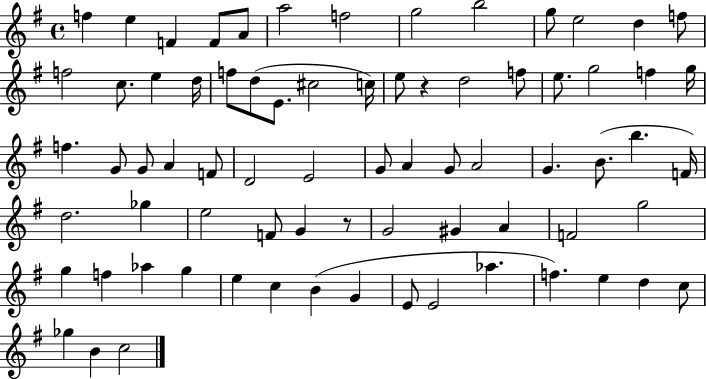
{
  \clef treble
  \time 4/4
  \defaultTimeSignature
  \key g \major
  f''4 e''4 f'4 f'8 a'8 | a''2 f''2 | g''2 b''2 | g''8 e''2 d''4 f''8 | \break f''2 c''8. e''4 d''16 | f''8 d''8( e'8. cis''2 c''16) | e''8 r4 d''2 f''8 | e''8. g''2 f''4 g''16 | \break f''4. g'8 g'8 a'4 f'8 | d'2 e'2 | g'8 a'4 g'8 a'2 | g'4. b'8.( b''4. f'16) | \break d''2. ges''4 | e''2 f'8 g'4 r8 | g'2 gis'4 a'4 | f'2 g''2 | \break g''4 f''4 aes''4 g''4 | e''4 c''4 b'4( g'4 | e'8 e'2 aes''4. | f''4.) e''4 d''4 c''8 | \break ges''4 b'4 c''2 | \bar "|."
}